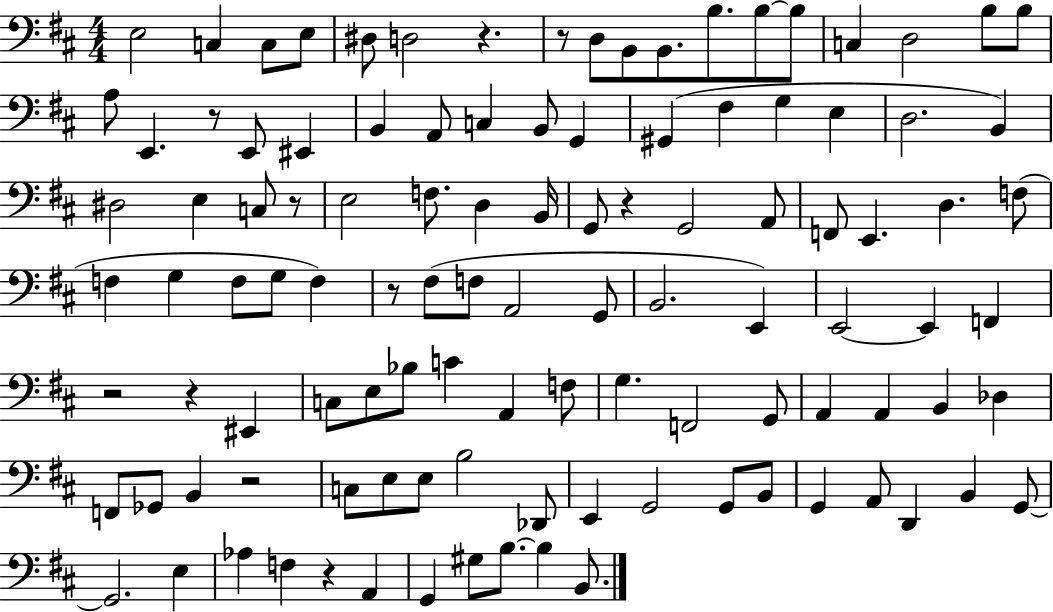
X:1
T:
M:4/4
L:1/8
K:D clef=bass
E,4 =C,2 =C, E, | ^D, =D,4 z3 | z D, B,, B,,3/2 B,3/2 B,- B, | =C,2 D,4 B, B, |
A, E,,3 z E,, ^E,,2 | B,,2 A,, =C,2 B,, G,,2 | (^G,,2 F,2 =G,2 E,2 | D,6 B,,2) |
^D,4 E,2 =C, z | E,4 =F,3/2 D,2 B,,/2 | G,, z2 G,,4 A,, | =F,, E,,3 D,3 (=F, |
=F,2 G,2 =F, G, =F,2) | z (F, =F, A,,4 G,, | B,,6 E,,2) | E,,4- E,,2 =F,,2 |
z4 z2 ^E,,2 | =C, E, _B, =C2 A,,2 =F, | G,3 =F,,4 G,, | A,,2 A,,2 B,,2 _D,2 |
=F,, _G,, B,,2 z4 | =C, E, E, B,4 _D,, | E,,2 G,,4 G,, B,, | G,,2 A,, D,,2 B,,2 G,,- |
G,,6 E,2 | _A,2 =F,2 z2 =A,,2 | G,,2 ^G, B,3/2- B,2 B,,3/2 |]